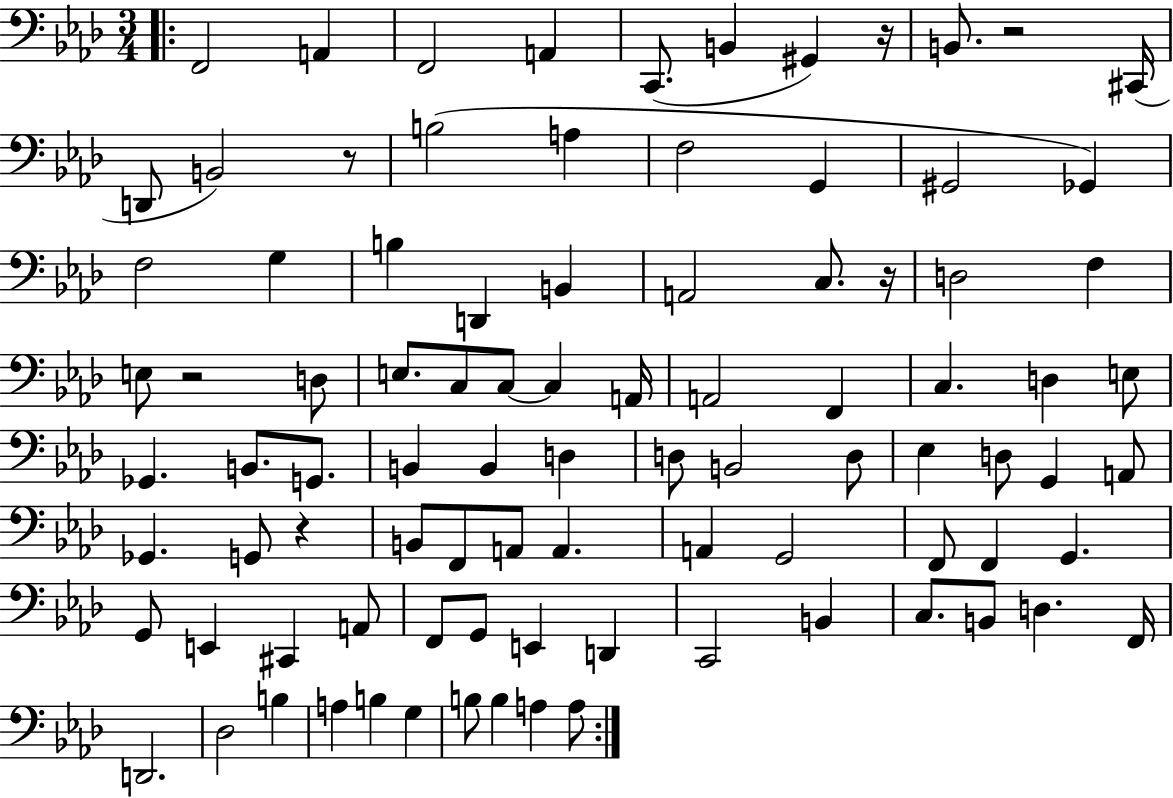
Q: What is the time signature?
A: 3/4